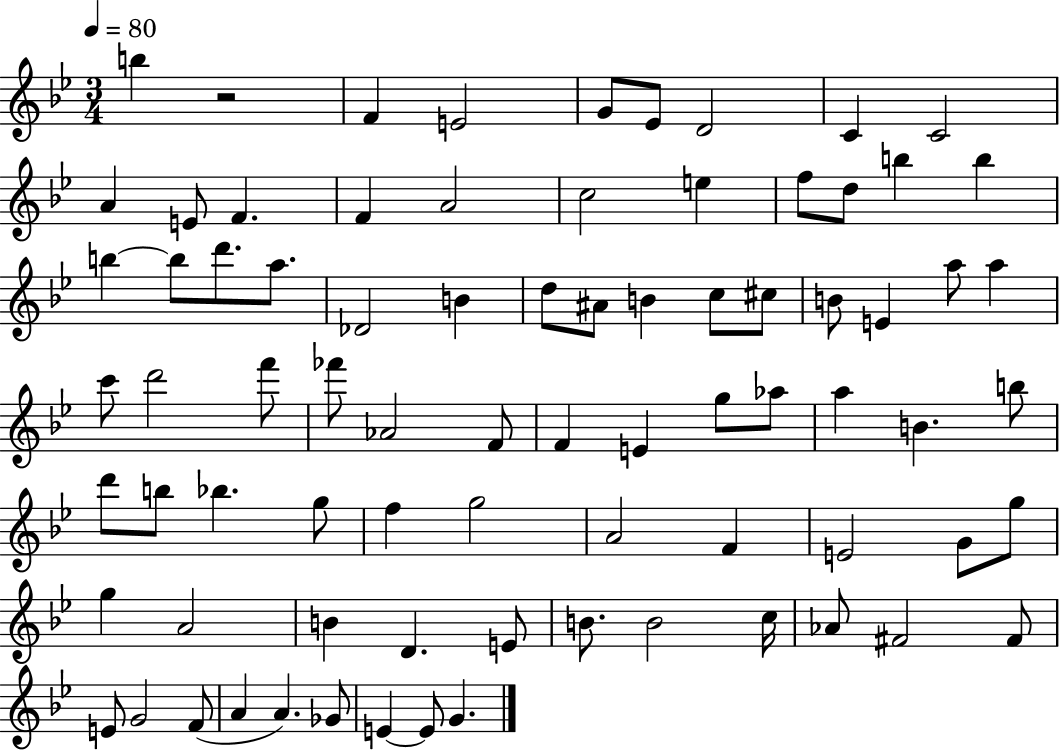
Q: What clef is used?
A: treble